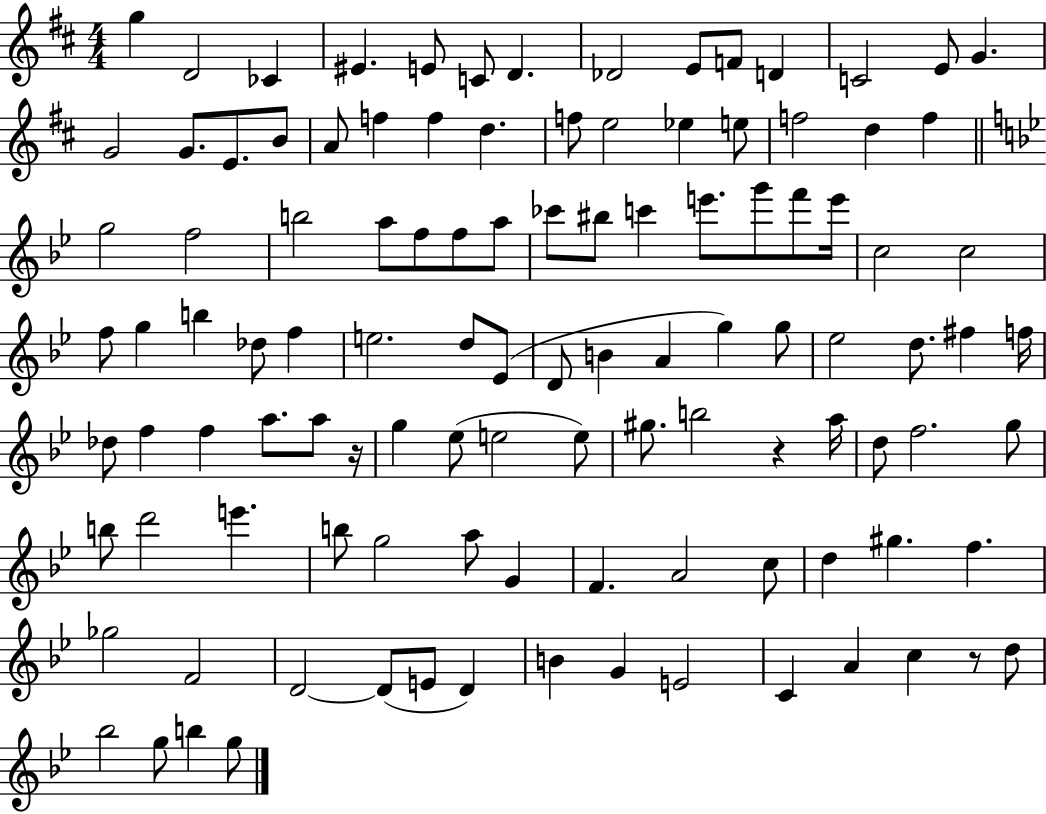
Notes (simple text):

G5/q D4/h Cb4/q E#4/q. E4/e C4/e D4/q. Db4/h E4/e F4/e D4/q C4/h E4/e G4/q. G4/h G4/e. E4/e. B4/e A4/e F5/q F5/q D5/q. F5/e E5/h Eb5/q E5/e F5/h D5/q F5/q G5/h F5/h B5/h A5/e F5/e F5/e A5/e Cb6/e B#5/e C6/q E6/e. G6/e F6/e E6/s C5/h C5/h F5/e G5/q B5/q Db5/e F5/q E5/h. D5/e Eb4/e D4/e B4/q A4/q G5/q G5/e Eb5/h D5/e. F#5/q F5/s Db5/e F5/q F5/q A5/e. A5/e R/s G5/q Eb5/e E5/h E5/e G#5/e. B5/h R/q A5/s D5/e F5/h. G5/e B5/e D6/h E6/q. B5/e G5/h A5/e G4/q F4/q. A4/h C5/e D5/q G#5/q. F5/q. Gb5/h F4/h D4/h D4/e E4/e D4/q B4/q G4/q E4/h C4/q A4/q C5/q R/e D5/e Bb5/h G5/e B5/q G5/e